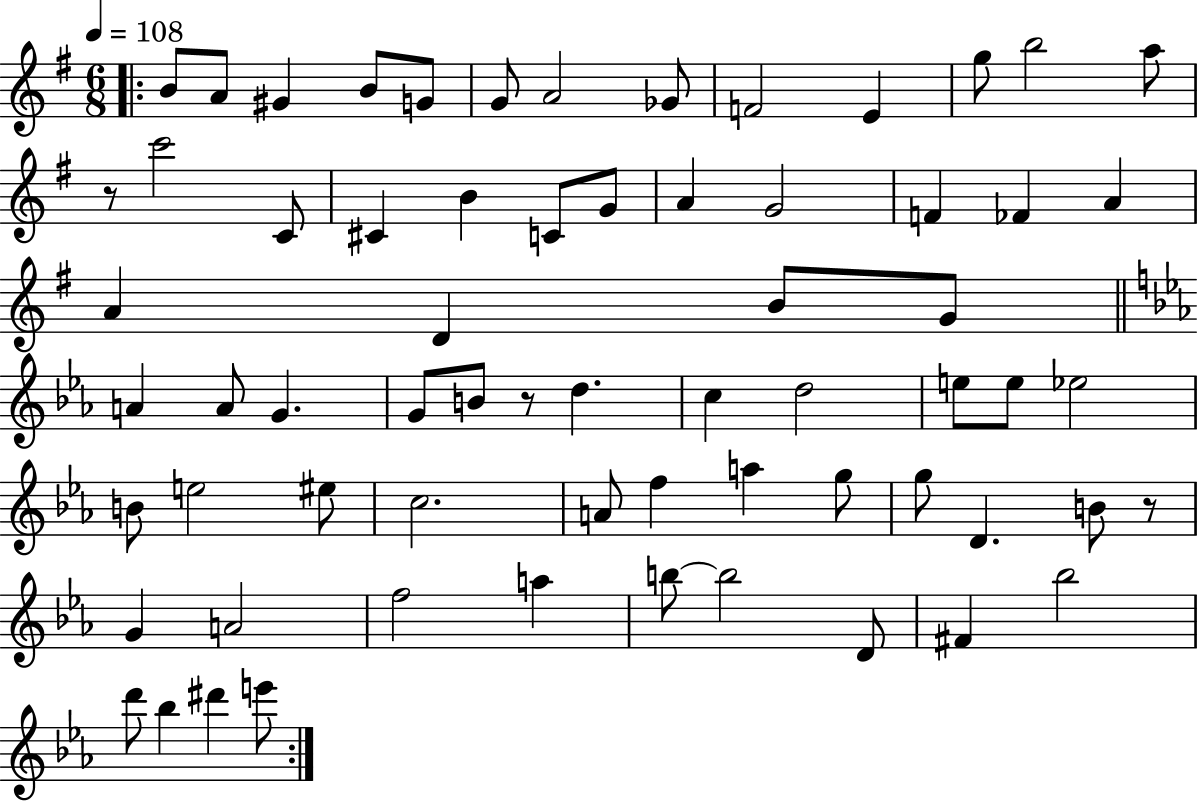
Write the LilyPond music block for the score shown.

{
  \clef treble
  \numericTimeSignature
  \time 6/8
  \key g \major
  \tempo 4 = 108
  \repeat volta 2 { \bar ".|:" b'8 a'8 gis'4 b'8 g'8 | g'8 a'2 ges'8 | f'2 e'4 | g''8 b''2 a''8 | \break r8 c'''2 c'8 | cis'4 b'4 c'8 g'8 | a'4 g'2 | f'4 fes'4 a'4 | \break a'4 d'4 b'8 g'8 | \bar "||" \break \key ees \major a'4 a'8 g'4. | g'8 b'8 r8 d''4. | c''4 d''2 | e''8 e''8 ees''2 | \break b'8 e''2 eis''8 | c''2. | a'8 f''4 a''4 g''8 | g''8 d'4. b'8 r8 | \break g'4 a'2 | f''2 a''4 | b''8~ b''2 d'8 | fis'4 bes''2 | \break d'''8 bes''4 dis'''4 e'''8 | }
}